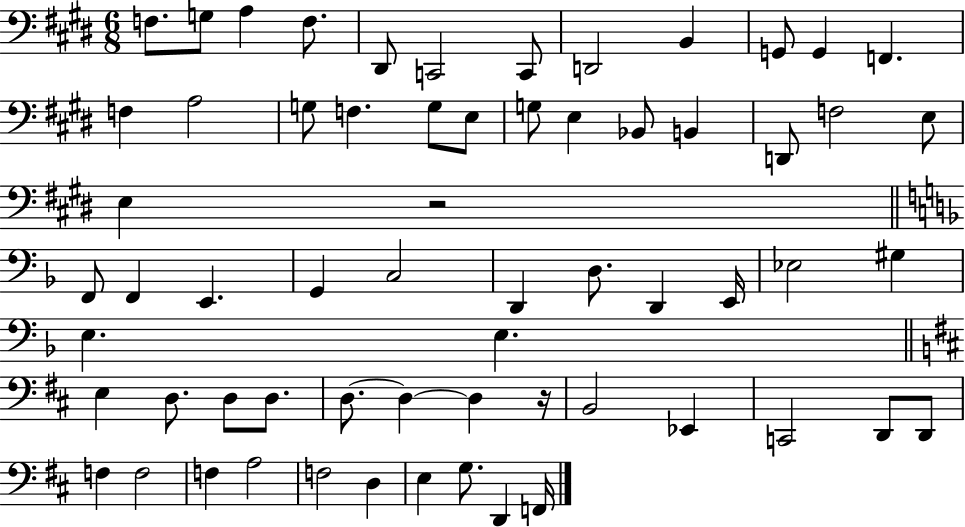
F3/e. G3/e A3/q F3/e. D#2/e C2/h C2/e D2/h B2/q G2/e G2/q F2/q. F3/q A3/h G3/e F3/q. G3/e E3/e G3/e E3/q Bb2/e B2/q D2/e F3/h E3/e E3/q R/h F2/e F2/q E2/q. G2/q C3/h D2/q D3/e. D2/q E2/s Eb3/h G#3/q E3/q. E3/q. E3/q D3/e. D3/e D3/e. D3/e. D3/q D3/q R/s B2/h Eb2/q C2/h D2/e D2/e F3/q F3/h F3/q A3/h F3/h D3/q E3/q G3/e. D2/q F2/s